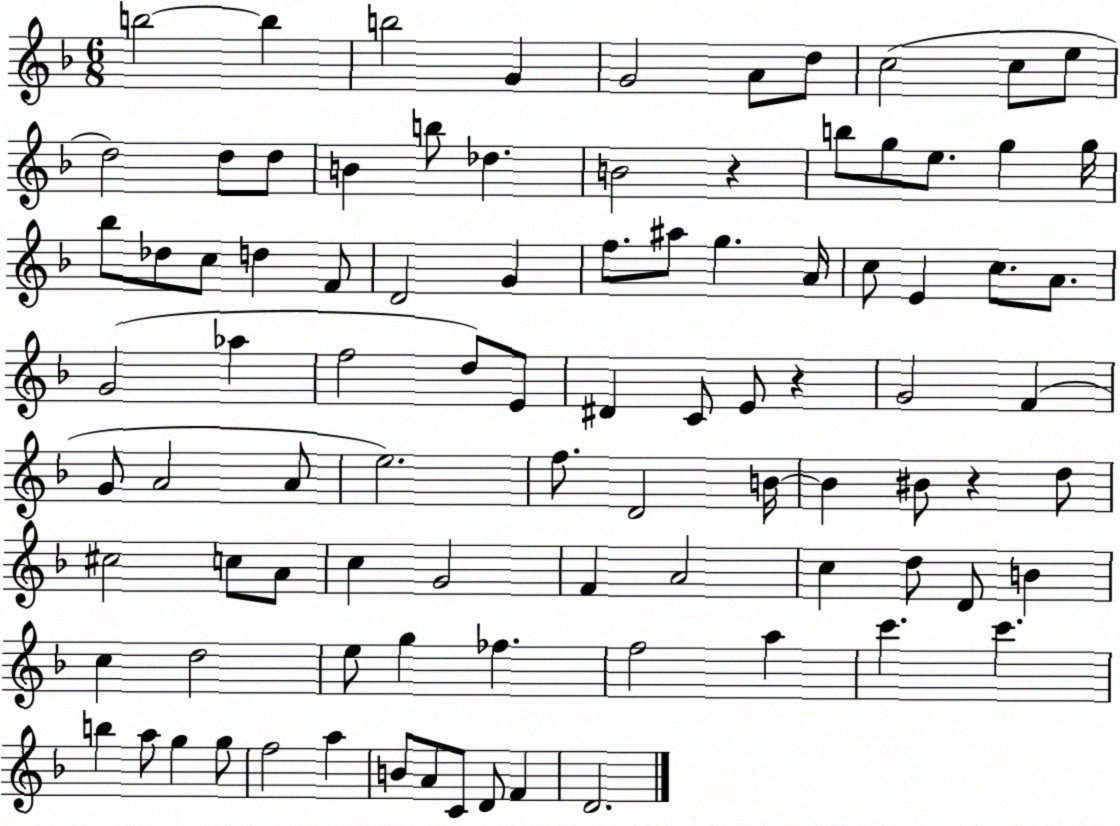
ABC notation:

X:1
T:
M:6/8
L:1/8
K:F
=b4- =b2 | =b4 G2 | G4 A d | (c4 c e |
d4) d d | =B2 =b _d3 | =B4 z2 | =b g e3/2 g2 g/2 |
b _d c =d2 F | D4 G2 | f3/2 ^a g3 =A/2 | c E2 c3/2 A3/2 |
(G4 _a2 | f4 d) E | ^D2 C E z2 | G4 (F2 |
G A4 A | e6) | f3/2 D4 =B/2- | =B2 ^B z2 d |
^c4 =c A | c2 G4 | F2 A4 | c2 d D =B2 |
c2 d4 | e g2 _f3 | f4 a2 | c'3 c'3 |
=b2 a g2 g | f4 a2 | =B A C D F2 | D6 |]